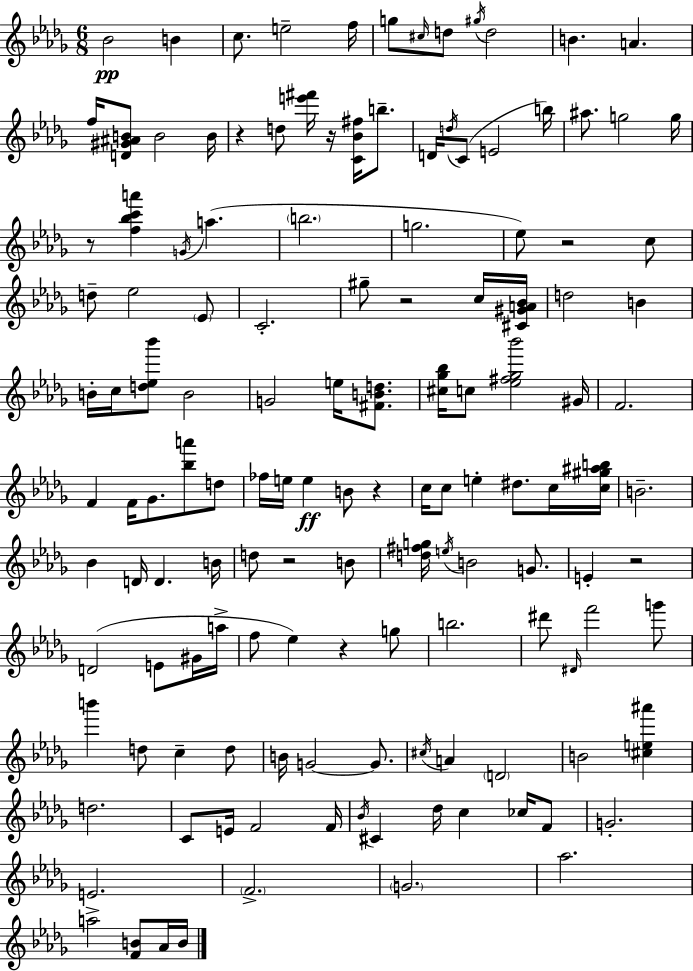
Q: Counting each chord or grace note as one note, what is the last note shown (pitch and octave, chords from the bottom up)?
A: B4